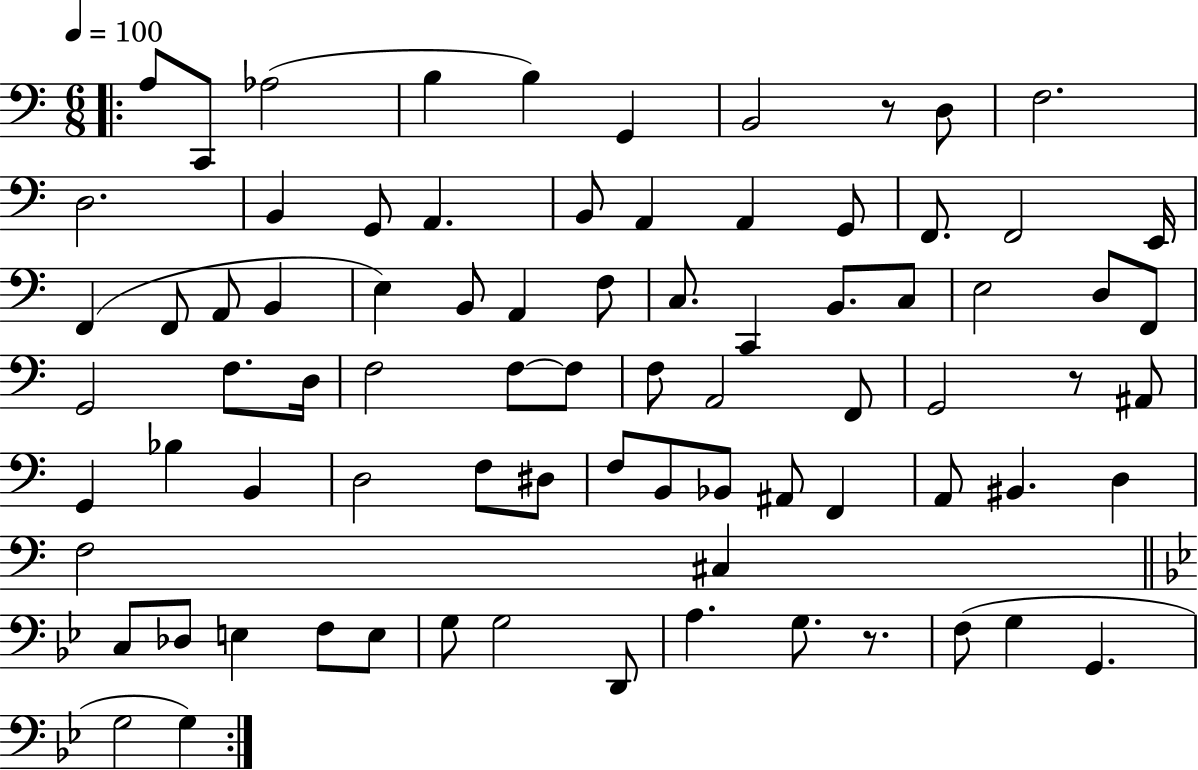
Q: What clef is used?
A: bass